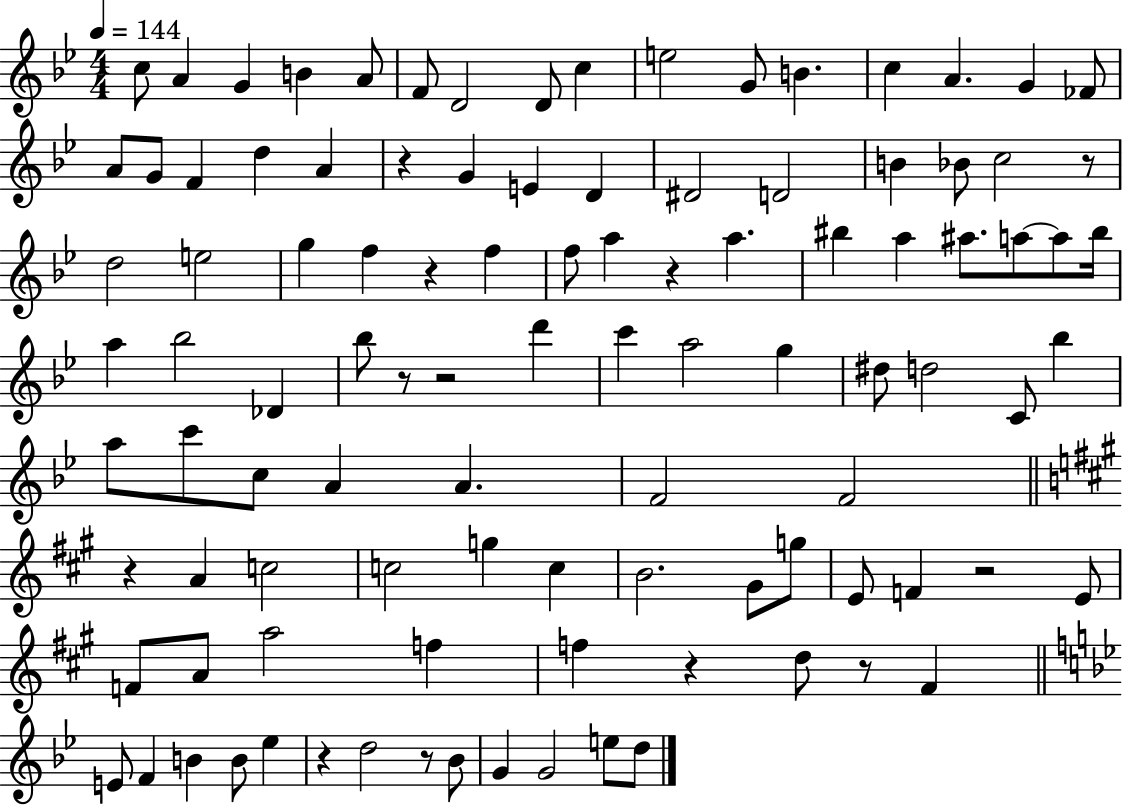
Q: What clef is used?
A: treble